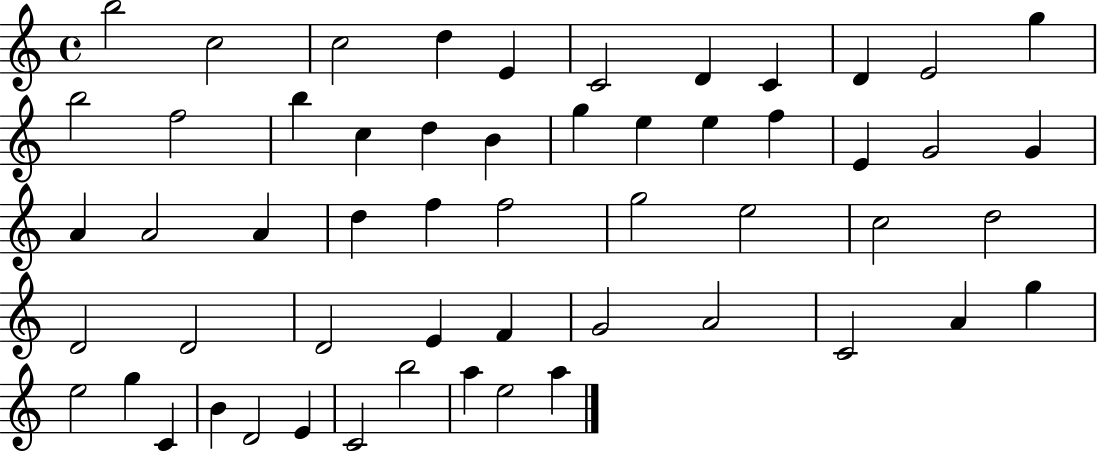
B5/h C5/h C5/h D5/q E4/q C4/h D4/q C4/q D4/q E4/h G5/q B5/h F5/h B5/q C5/q D5/q B4/q G5/q E5/q E5/q F5/q E4/q G4/h G4/q A4/q A4/h A4/q D5/q F5/q F5/h G5/h E5/h C5/h D5/h D4/h D4/h D4/h E4/q F4/q G4/h A4/h C4/h A4/q G5/q E5/h G5/q C4/q B4/q D4/h E4/q C4/h B5/h A5/q E5/h A5/q